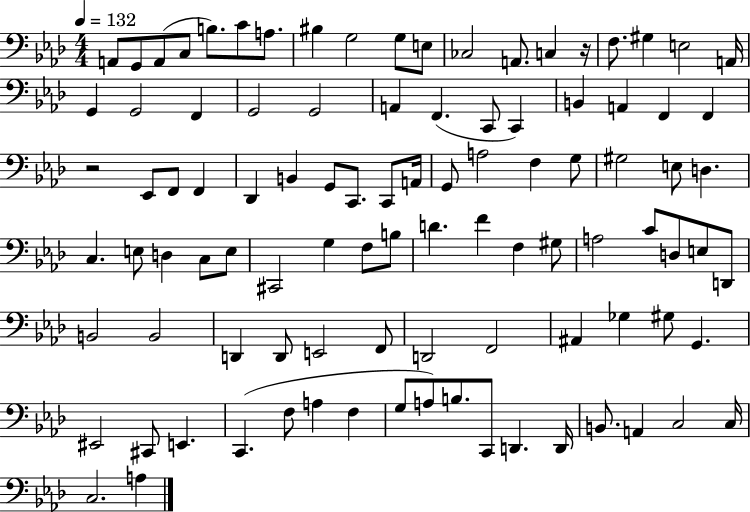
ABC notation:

X:1
T:
M:4/4
L:1/8
Q:1/4=132
K:Ab clef=bass
=A,, G,, (=A,, C, =B,3/2) C =A,3/2 | ^B,2 G,4 G, =E, | _C,4 =A,,3/2 =C,2 z/2 | F,3/2 ^G,2 =E,4 =A,,/2 |
G,,2 G,,4 F,,2 | G,,4 G,,4 | =A,,2 (F,,3 C,, C,,2) | =B,,2 =A,,2 F,,2 F,,2 |
z4 E,, F,, F,,2 | D,,2 =B,,2 G,, C,,3/2 C,, =A,,/2 | G,, =A,4 F,2 G, | ^G,4 =E, =D,3 |
C,3 =E, =D,2 C, =E, | ^C,,4 G,2 F, =B, | =D3 F2 F,2 ^G, | =A,4 C =D, =E, =D,, |
=B,,4 =B,,4 | =D,,2 =D,, =E,,4 F,, | =D,,4 F,,4 | ^A,,2 _G,2 ^G, =G,,3 |
^E,,4 ^C,, =E,,3 | (C,,3 F, =A,2 F,2 | G, =A,) =B,3/2 C,, =D,,3 =D,,/2 | =B,,3/2 =A,,2 C,4 C,/2 |
C,6 =A,2 |]